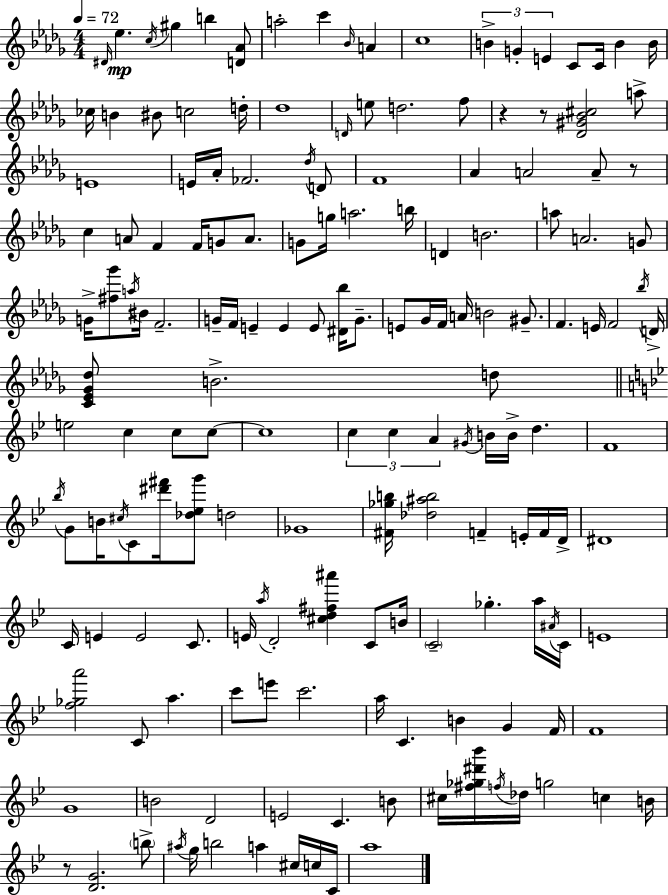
{D#4/s} Eb5/q. {C5/s} G#5/q B5/q [D4,Ab4]/e A5/h C6/q {Bb4/s} A4/q C5/w 3(B4/q G4/q E4/q) C4/e C4/s B4/q B4/s Cb5/s B4/q B#4/e C5/h D5/s Db5/w {D4/s} E5/e D5/h. F5/e R/q R/e [Db4,G#4,Bb4,C#5]/h A5/e E4/w E4/s Ab4/s Fb4/h. {Db5/s} D4/e F4/w Ab4/q A4/h A4/e R/e C5/q A4/e F4/q F4/s G4/e A4/e. G4/e G5/s A5/h. B5/s D4/q B4/h. A5/e A4/h. G4/e G4/s [F#5,Gb6]/e {A5/s} B#4/s F4/h. G4/s F4/s E4/q E4/q E4/e [D#4,Bb5]/s G4/e. E4/e Gb4/s F4/s A4/s B4/h G#4/e. F4/q. E4/s F4/h {Bb5/s} D4/s [C4,Eb4,Gb4,Db5]/e B4/h. D5/e E5/h C5/q C5/e C5/e C5/w 3(C5/q C5/q A4/q) {G#4/s} B4/s B4/s D5/q. F4/w {Bb5/s} G4/e B4/s {C#5/s} C4/e [D#6,F#6]/s [Db5,Eb5,G6]/e D5/h Gb4/w [F#4,Gb5,B5]/s [Db5,A#5,B5]/h F4/q E4/s F4/s D4/s D#4/w C4/s E4/q E4/h C4/e. E4/s {A5/s} D4/h [C#5,D5,F#5,A#6]/q C4/e B4/s C4/h Gb5/q. A5/s {A#4/s} C4/s E4/w [F5,Gb5,A6]/h C4/e A5/q. C6/e E6/e C6/h. A5/s C4/q. B4/q G4/q F4/s F4/w G4/w B4/h D4/h E4/h C4/q. B4/e C#5/s [F#5,Gb5,D#6,Bb6]/s {F5/s} Db5/s G5/h C5/q B4/s R/e [D4,G4]/h. B5/e {A#5/s} G5/s B5/h A5/q C#5/s C5/s C4/s A5/w